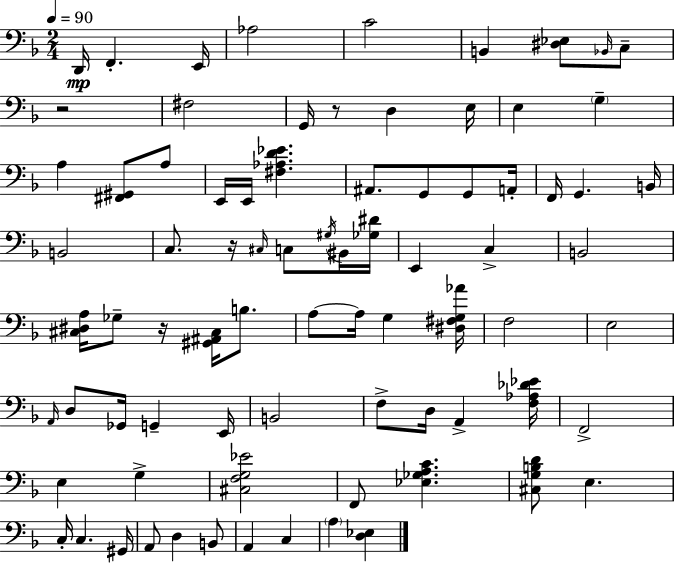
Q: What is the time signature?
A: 2/4